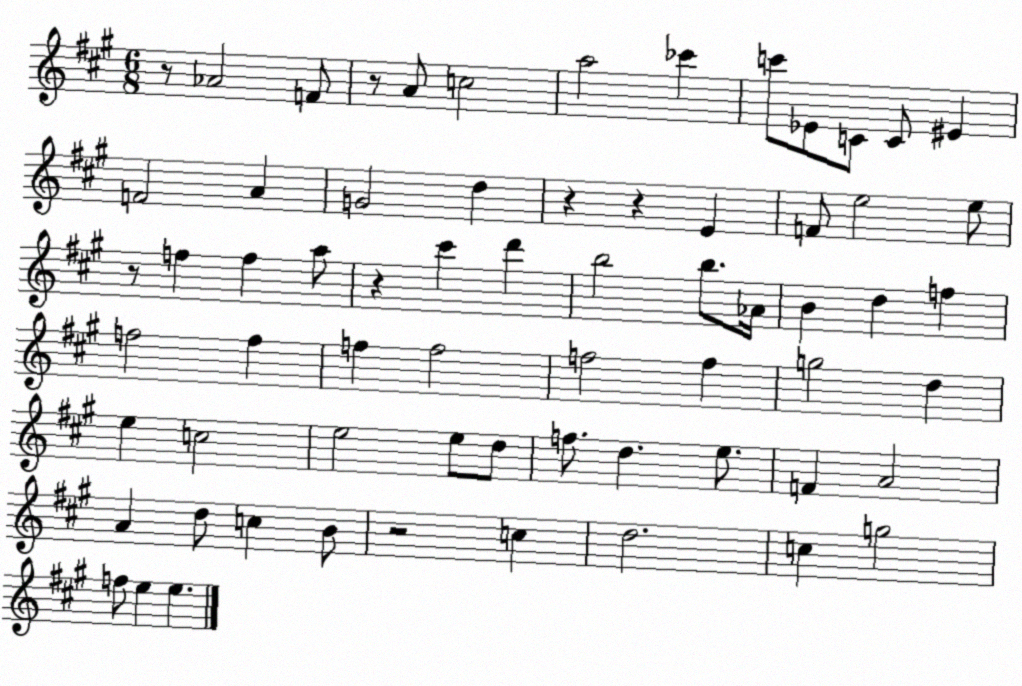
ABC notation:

X:1
T:
M:6/8
L:1/8
K:A
z _A4 =F | z A =c4 | a4 _c'2 | =c' _E =C =C ^E2 |
=F4 A2 | =G4 d2 | z2 z2 E2 | =F e4 e |
z =f2 =f2 a | z2 c'2 d'2 | b4 b3/2 _A/2 | B2 d2 =f2 |
=f4 =f2 | =f2 =f4 | =f4 =f2 | =g4 d2 |
e2 =c4 | e4 e d | =f3/2 d3 e3/2 | =F2 A4 |
A2 d =c2 B | z4 =c2 | d6 | =c2 =g4 |
=f e2 e3 |]